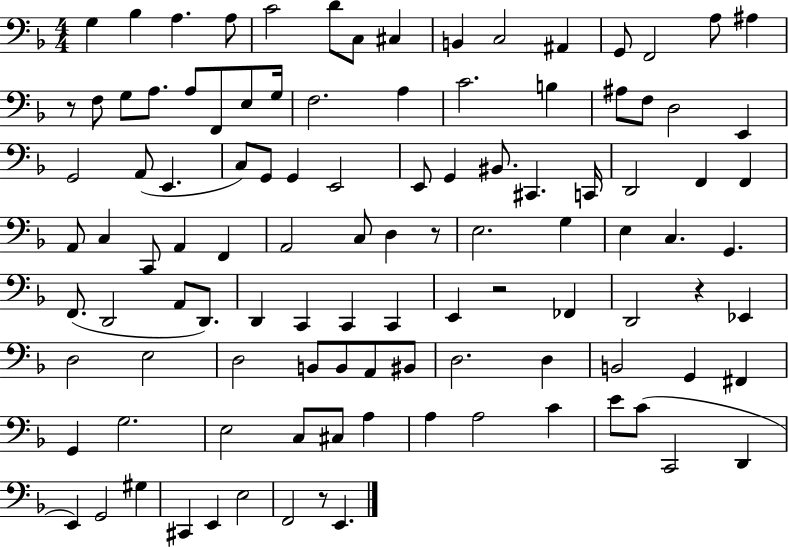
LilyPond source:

{
  \clef bass
  \numericTimeSignature
  \time 4/4
  \key f \major
  g4 bes4 a4. a8 | c'2 d'8 c8 cis4 | b,4 c2 ais,4 | g,8 f,2 a8 ais4 | \break r8 f8 g8 a8. a8 f,8 e8 g16 | f2. a4 | c'2. b4 | ais8 f8 d2 e,4 | \break g,2 a,8( e,4. | c8) g,8 g,4 e,2 | e,8 g,4 bis,8. cis,4. c,16 | d,2 f,4 f,4 | \break a,8 c4 c,8 a,4 f,4 | a,2 c8 d4 r8 | e2. g4 | e4 c4. g,4. | \break f,8.( d,2 a,8 d,8.) | d,4 c,4 c,4 c,4 | e,4 r2 fes,4 | d,2 r4 ees,4 | \break d2 e2 | d2 b,8 b,8 a,8 bis,8 | d2. d4 | b,2 g,4 fis,4 | \break g,4 g2. | e2 c8 cis8 a4 | a4 a2 c'4 | e'8 c'8( c,2 d,4 | \break e,4) g,2 gis4 | cis,4 e,4 e2 | f,2 r8 e,4. | \bar "|."
}